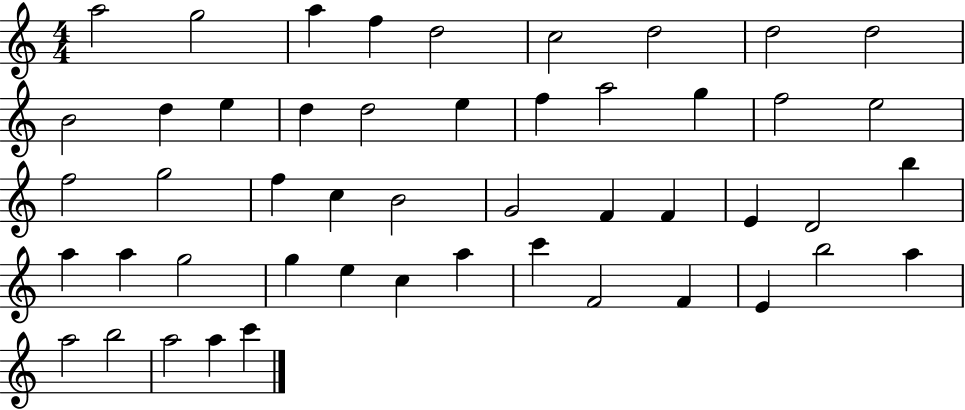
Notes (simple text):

A5/h G5/h A5/q F5/q D5/h C5/h D5/h D5/h D5/h B4/h D5/q E5/q D5/q D5/h E5/q F5/q A5/h G5/q F5/h E5/h F5/h G5/h F5/q C5/q B4/h G4/h F4/q F4/q E4/q D4/h B5/q A5/q A5/q G5/h G5/q E5/q C5/q A5/q C6/q F4/h F4/q E4/q B5/h A5/q A5/h B5/h A5/h A5/q C6/q